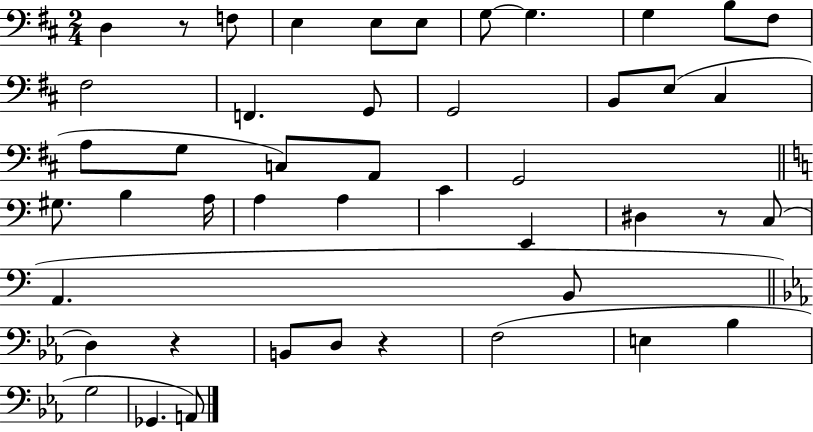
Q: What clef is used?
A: bass